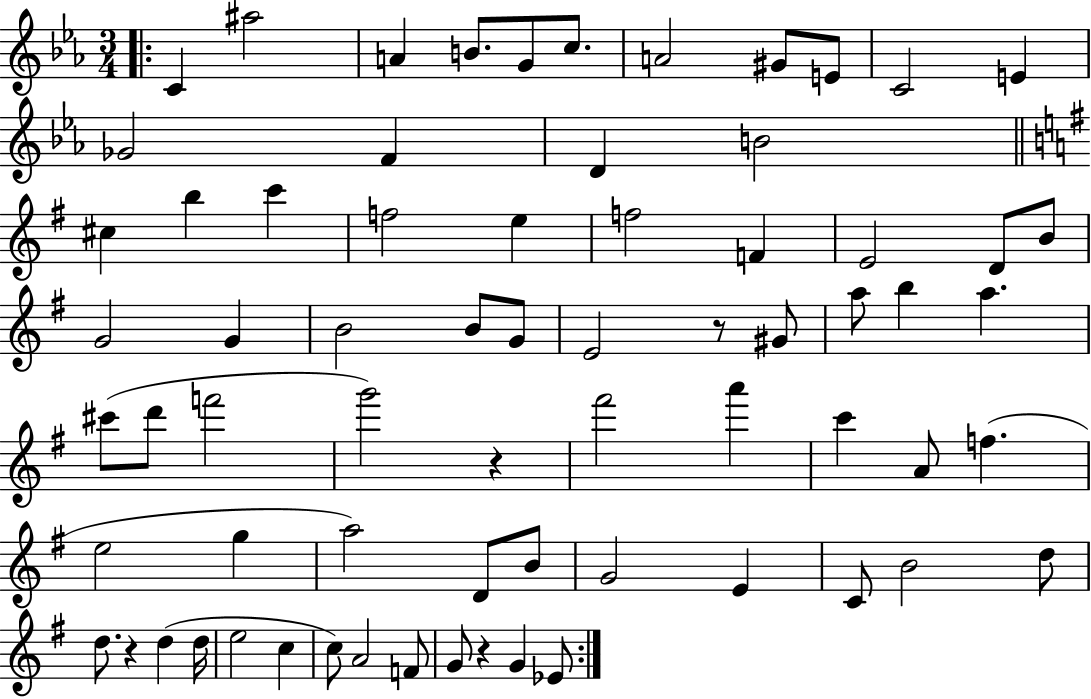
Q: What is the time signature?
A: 3/4